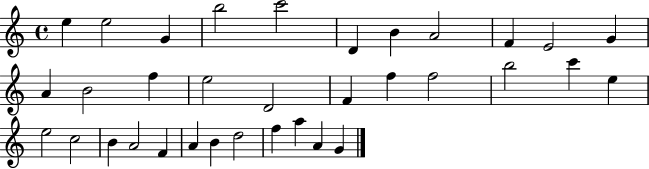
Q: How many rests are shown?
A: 0